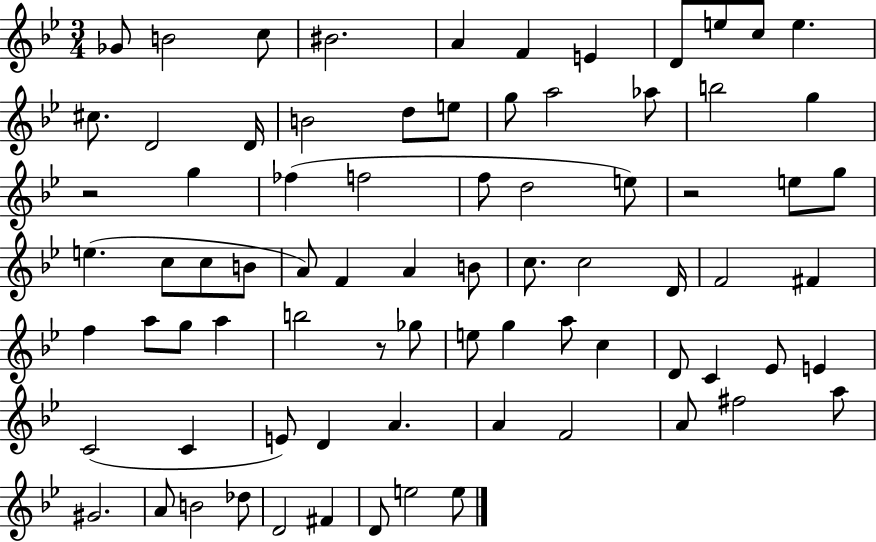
X:1
T:
M:3/4
L:1/8
K:Bb
_G =B4 c | ^B6 | A2 F2 =E2 | D =e c =e3 |
^c3/2 D4 D/2 | =B4 d =e | g a4 _a | =b4 g2 |
z4 g2 | (_f2 =f4 | f d4 =e) | z4 =e g |
(=e3 c c =B | A) F2 A2 =B | c3/2 c4 D/2 | F4 ^F2 |
f2 a g a2 | =b4 z _g | =e g2 a c2 | D C2 E =E2 |
(C4 C2 | =E) D2 A3 | A2 F4 | A ^f4 a |
^G6 | A =B4 _d | D4 ^F2 | D =e4 =e |]